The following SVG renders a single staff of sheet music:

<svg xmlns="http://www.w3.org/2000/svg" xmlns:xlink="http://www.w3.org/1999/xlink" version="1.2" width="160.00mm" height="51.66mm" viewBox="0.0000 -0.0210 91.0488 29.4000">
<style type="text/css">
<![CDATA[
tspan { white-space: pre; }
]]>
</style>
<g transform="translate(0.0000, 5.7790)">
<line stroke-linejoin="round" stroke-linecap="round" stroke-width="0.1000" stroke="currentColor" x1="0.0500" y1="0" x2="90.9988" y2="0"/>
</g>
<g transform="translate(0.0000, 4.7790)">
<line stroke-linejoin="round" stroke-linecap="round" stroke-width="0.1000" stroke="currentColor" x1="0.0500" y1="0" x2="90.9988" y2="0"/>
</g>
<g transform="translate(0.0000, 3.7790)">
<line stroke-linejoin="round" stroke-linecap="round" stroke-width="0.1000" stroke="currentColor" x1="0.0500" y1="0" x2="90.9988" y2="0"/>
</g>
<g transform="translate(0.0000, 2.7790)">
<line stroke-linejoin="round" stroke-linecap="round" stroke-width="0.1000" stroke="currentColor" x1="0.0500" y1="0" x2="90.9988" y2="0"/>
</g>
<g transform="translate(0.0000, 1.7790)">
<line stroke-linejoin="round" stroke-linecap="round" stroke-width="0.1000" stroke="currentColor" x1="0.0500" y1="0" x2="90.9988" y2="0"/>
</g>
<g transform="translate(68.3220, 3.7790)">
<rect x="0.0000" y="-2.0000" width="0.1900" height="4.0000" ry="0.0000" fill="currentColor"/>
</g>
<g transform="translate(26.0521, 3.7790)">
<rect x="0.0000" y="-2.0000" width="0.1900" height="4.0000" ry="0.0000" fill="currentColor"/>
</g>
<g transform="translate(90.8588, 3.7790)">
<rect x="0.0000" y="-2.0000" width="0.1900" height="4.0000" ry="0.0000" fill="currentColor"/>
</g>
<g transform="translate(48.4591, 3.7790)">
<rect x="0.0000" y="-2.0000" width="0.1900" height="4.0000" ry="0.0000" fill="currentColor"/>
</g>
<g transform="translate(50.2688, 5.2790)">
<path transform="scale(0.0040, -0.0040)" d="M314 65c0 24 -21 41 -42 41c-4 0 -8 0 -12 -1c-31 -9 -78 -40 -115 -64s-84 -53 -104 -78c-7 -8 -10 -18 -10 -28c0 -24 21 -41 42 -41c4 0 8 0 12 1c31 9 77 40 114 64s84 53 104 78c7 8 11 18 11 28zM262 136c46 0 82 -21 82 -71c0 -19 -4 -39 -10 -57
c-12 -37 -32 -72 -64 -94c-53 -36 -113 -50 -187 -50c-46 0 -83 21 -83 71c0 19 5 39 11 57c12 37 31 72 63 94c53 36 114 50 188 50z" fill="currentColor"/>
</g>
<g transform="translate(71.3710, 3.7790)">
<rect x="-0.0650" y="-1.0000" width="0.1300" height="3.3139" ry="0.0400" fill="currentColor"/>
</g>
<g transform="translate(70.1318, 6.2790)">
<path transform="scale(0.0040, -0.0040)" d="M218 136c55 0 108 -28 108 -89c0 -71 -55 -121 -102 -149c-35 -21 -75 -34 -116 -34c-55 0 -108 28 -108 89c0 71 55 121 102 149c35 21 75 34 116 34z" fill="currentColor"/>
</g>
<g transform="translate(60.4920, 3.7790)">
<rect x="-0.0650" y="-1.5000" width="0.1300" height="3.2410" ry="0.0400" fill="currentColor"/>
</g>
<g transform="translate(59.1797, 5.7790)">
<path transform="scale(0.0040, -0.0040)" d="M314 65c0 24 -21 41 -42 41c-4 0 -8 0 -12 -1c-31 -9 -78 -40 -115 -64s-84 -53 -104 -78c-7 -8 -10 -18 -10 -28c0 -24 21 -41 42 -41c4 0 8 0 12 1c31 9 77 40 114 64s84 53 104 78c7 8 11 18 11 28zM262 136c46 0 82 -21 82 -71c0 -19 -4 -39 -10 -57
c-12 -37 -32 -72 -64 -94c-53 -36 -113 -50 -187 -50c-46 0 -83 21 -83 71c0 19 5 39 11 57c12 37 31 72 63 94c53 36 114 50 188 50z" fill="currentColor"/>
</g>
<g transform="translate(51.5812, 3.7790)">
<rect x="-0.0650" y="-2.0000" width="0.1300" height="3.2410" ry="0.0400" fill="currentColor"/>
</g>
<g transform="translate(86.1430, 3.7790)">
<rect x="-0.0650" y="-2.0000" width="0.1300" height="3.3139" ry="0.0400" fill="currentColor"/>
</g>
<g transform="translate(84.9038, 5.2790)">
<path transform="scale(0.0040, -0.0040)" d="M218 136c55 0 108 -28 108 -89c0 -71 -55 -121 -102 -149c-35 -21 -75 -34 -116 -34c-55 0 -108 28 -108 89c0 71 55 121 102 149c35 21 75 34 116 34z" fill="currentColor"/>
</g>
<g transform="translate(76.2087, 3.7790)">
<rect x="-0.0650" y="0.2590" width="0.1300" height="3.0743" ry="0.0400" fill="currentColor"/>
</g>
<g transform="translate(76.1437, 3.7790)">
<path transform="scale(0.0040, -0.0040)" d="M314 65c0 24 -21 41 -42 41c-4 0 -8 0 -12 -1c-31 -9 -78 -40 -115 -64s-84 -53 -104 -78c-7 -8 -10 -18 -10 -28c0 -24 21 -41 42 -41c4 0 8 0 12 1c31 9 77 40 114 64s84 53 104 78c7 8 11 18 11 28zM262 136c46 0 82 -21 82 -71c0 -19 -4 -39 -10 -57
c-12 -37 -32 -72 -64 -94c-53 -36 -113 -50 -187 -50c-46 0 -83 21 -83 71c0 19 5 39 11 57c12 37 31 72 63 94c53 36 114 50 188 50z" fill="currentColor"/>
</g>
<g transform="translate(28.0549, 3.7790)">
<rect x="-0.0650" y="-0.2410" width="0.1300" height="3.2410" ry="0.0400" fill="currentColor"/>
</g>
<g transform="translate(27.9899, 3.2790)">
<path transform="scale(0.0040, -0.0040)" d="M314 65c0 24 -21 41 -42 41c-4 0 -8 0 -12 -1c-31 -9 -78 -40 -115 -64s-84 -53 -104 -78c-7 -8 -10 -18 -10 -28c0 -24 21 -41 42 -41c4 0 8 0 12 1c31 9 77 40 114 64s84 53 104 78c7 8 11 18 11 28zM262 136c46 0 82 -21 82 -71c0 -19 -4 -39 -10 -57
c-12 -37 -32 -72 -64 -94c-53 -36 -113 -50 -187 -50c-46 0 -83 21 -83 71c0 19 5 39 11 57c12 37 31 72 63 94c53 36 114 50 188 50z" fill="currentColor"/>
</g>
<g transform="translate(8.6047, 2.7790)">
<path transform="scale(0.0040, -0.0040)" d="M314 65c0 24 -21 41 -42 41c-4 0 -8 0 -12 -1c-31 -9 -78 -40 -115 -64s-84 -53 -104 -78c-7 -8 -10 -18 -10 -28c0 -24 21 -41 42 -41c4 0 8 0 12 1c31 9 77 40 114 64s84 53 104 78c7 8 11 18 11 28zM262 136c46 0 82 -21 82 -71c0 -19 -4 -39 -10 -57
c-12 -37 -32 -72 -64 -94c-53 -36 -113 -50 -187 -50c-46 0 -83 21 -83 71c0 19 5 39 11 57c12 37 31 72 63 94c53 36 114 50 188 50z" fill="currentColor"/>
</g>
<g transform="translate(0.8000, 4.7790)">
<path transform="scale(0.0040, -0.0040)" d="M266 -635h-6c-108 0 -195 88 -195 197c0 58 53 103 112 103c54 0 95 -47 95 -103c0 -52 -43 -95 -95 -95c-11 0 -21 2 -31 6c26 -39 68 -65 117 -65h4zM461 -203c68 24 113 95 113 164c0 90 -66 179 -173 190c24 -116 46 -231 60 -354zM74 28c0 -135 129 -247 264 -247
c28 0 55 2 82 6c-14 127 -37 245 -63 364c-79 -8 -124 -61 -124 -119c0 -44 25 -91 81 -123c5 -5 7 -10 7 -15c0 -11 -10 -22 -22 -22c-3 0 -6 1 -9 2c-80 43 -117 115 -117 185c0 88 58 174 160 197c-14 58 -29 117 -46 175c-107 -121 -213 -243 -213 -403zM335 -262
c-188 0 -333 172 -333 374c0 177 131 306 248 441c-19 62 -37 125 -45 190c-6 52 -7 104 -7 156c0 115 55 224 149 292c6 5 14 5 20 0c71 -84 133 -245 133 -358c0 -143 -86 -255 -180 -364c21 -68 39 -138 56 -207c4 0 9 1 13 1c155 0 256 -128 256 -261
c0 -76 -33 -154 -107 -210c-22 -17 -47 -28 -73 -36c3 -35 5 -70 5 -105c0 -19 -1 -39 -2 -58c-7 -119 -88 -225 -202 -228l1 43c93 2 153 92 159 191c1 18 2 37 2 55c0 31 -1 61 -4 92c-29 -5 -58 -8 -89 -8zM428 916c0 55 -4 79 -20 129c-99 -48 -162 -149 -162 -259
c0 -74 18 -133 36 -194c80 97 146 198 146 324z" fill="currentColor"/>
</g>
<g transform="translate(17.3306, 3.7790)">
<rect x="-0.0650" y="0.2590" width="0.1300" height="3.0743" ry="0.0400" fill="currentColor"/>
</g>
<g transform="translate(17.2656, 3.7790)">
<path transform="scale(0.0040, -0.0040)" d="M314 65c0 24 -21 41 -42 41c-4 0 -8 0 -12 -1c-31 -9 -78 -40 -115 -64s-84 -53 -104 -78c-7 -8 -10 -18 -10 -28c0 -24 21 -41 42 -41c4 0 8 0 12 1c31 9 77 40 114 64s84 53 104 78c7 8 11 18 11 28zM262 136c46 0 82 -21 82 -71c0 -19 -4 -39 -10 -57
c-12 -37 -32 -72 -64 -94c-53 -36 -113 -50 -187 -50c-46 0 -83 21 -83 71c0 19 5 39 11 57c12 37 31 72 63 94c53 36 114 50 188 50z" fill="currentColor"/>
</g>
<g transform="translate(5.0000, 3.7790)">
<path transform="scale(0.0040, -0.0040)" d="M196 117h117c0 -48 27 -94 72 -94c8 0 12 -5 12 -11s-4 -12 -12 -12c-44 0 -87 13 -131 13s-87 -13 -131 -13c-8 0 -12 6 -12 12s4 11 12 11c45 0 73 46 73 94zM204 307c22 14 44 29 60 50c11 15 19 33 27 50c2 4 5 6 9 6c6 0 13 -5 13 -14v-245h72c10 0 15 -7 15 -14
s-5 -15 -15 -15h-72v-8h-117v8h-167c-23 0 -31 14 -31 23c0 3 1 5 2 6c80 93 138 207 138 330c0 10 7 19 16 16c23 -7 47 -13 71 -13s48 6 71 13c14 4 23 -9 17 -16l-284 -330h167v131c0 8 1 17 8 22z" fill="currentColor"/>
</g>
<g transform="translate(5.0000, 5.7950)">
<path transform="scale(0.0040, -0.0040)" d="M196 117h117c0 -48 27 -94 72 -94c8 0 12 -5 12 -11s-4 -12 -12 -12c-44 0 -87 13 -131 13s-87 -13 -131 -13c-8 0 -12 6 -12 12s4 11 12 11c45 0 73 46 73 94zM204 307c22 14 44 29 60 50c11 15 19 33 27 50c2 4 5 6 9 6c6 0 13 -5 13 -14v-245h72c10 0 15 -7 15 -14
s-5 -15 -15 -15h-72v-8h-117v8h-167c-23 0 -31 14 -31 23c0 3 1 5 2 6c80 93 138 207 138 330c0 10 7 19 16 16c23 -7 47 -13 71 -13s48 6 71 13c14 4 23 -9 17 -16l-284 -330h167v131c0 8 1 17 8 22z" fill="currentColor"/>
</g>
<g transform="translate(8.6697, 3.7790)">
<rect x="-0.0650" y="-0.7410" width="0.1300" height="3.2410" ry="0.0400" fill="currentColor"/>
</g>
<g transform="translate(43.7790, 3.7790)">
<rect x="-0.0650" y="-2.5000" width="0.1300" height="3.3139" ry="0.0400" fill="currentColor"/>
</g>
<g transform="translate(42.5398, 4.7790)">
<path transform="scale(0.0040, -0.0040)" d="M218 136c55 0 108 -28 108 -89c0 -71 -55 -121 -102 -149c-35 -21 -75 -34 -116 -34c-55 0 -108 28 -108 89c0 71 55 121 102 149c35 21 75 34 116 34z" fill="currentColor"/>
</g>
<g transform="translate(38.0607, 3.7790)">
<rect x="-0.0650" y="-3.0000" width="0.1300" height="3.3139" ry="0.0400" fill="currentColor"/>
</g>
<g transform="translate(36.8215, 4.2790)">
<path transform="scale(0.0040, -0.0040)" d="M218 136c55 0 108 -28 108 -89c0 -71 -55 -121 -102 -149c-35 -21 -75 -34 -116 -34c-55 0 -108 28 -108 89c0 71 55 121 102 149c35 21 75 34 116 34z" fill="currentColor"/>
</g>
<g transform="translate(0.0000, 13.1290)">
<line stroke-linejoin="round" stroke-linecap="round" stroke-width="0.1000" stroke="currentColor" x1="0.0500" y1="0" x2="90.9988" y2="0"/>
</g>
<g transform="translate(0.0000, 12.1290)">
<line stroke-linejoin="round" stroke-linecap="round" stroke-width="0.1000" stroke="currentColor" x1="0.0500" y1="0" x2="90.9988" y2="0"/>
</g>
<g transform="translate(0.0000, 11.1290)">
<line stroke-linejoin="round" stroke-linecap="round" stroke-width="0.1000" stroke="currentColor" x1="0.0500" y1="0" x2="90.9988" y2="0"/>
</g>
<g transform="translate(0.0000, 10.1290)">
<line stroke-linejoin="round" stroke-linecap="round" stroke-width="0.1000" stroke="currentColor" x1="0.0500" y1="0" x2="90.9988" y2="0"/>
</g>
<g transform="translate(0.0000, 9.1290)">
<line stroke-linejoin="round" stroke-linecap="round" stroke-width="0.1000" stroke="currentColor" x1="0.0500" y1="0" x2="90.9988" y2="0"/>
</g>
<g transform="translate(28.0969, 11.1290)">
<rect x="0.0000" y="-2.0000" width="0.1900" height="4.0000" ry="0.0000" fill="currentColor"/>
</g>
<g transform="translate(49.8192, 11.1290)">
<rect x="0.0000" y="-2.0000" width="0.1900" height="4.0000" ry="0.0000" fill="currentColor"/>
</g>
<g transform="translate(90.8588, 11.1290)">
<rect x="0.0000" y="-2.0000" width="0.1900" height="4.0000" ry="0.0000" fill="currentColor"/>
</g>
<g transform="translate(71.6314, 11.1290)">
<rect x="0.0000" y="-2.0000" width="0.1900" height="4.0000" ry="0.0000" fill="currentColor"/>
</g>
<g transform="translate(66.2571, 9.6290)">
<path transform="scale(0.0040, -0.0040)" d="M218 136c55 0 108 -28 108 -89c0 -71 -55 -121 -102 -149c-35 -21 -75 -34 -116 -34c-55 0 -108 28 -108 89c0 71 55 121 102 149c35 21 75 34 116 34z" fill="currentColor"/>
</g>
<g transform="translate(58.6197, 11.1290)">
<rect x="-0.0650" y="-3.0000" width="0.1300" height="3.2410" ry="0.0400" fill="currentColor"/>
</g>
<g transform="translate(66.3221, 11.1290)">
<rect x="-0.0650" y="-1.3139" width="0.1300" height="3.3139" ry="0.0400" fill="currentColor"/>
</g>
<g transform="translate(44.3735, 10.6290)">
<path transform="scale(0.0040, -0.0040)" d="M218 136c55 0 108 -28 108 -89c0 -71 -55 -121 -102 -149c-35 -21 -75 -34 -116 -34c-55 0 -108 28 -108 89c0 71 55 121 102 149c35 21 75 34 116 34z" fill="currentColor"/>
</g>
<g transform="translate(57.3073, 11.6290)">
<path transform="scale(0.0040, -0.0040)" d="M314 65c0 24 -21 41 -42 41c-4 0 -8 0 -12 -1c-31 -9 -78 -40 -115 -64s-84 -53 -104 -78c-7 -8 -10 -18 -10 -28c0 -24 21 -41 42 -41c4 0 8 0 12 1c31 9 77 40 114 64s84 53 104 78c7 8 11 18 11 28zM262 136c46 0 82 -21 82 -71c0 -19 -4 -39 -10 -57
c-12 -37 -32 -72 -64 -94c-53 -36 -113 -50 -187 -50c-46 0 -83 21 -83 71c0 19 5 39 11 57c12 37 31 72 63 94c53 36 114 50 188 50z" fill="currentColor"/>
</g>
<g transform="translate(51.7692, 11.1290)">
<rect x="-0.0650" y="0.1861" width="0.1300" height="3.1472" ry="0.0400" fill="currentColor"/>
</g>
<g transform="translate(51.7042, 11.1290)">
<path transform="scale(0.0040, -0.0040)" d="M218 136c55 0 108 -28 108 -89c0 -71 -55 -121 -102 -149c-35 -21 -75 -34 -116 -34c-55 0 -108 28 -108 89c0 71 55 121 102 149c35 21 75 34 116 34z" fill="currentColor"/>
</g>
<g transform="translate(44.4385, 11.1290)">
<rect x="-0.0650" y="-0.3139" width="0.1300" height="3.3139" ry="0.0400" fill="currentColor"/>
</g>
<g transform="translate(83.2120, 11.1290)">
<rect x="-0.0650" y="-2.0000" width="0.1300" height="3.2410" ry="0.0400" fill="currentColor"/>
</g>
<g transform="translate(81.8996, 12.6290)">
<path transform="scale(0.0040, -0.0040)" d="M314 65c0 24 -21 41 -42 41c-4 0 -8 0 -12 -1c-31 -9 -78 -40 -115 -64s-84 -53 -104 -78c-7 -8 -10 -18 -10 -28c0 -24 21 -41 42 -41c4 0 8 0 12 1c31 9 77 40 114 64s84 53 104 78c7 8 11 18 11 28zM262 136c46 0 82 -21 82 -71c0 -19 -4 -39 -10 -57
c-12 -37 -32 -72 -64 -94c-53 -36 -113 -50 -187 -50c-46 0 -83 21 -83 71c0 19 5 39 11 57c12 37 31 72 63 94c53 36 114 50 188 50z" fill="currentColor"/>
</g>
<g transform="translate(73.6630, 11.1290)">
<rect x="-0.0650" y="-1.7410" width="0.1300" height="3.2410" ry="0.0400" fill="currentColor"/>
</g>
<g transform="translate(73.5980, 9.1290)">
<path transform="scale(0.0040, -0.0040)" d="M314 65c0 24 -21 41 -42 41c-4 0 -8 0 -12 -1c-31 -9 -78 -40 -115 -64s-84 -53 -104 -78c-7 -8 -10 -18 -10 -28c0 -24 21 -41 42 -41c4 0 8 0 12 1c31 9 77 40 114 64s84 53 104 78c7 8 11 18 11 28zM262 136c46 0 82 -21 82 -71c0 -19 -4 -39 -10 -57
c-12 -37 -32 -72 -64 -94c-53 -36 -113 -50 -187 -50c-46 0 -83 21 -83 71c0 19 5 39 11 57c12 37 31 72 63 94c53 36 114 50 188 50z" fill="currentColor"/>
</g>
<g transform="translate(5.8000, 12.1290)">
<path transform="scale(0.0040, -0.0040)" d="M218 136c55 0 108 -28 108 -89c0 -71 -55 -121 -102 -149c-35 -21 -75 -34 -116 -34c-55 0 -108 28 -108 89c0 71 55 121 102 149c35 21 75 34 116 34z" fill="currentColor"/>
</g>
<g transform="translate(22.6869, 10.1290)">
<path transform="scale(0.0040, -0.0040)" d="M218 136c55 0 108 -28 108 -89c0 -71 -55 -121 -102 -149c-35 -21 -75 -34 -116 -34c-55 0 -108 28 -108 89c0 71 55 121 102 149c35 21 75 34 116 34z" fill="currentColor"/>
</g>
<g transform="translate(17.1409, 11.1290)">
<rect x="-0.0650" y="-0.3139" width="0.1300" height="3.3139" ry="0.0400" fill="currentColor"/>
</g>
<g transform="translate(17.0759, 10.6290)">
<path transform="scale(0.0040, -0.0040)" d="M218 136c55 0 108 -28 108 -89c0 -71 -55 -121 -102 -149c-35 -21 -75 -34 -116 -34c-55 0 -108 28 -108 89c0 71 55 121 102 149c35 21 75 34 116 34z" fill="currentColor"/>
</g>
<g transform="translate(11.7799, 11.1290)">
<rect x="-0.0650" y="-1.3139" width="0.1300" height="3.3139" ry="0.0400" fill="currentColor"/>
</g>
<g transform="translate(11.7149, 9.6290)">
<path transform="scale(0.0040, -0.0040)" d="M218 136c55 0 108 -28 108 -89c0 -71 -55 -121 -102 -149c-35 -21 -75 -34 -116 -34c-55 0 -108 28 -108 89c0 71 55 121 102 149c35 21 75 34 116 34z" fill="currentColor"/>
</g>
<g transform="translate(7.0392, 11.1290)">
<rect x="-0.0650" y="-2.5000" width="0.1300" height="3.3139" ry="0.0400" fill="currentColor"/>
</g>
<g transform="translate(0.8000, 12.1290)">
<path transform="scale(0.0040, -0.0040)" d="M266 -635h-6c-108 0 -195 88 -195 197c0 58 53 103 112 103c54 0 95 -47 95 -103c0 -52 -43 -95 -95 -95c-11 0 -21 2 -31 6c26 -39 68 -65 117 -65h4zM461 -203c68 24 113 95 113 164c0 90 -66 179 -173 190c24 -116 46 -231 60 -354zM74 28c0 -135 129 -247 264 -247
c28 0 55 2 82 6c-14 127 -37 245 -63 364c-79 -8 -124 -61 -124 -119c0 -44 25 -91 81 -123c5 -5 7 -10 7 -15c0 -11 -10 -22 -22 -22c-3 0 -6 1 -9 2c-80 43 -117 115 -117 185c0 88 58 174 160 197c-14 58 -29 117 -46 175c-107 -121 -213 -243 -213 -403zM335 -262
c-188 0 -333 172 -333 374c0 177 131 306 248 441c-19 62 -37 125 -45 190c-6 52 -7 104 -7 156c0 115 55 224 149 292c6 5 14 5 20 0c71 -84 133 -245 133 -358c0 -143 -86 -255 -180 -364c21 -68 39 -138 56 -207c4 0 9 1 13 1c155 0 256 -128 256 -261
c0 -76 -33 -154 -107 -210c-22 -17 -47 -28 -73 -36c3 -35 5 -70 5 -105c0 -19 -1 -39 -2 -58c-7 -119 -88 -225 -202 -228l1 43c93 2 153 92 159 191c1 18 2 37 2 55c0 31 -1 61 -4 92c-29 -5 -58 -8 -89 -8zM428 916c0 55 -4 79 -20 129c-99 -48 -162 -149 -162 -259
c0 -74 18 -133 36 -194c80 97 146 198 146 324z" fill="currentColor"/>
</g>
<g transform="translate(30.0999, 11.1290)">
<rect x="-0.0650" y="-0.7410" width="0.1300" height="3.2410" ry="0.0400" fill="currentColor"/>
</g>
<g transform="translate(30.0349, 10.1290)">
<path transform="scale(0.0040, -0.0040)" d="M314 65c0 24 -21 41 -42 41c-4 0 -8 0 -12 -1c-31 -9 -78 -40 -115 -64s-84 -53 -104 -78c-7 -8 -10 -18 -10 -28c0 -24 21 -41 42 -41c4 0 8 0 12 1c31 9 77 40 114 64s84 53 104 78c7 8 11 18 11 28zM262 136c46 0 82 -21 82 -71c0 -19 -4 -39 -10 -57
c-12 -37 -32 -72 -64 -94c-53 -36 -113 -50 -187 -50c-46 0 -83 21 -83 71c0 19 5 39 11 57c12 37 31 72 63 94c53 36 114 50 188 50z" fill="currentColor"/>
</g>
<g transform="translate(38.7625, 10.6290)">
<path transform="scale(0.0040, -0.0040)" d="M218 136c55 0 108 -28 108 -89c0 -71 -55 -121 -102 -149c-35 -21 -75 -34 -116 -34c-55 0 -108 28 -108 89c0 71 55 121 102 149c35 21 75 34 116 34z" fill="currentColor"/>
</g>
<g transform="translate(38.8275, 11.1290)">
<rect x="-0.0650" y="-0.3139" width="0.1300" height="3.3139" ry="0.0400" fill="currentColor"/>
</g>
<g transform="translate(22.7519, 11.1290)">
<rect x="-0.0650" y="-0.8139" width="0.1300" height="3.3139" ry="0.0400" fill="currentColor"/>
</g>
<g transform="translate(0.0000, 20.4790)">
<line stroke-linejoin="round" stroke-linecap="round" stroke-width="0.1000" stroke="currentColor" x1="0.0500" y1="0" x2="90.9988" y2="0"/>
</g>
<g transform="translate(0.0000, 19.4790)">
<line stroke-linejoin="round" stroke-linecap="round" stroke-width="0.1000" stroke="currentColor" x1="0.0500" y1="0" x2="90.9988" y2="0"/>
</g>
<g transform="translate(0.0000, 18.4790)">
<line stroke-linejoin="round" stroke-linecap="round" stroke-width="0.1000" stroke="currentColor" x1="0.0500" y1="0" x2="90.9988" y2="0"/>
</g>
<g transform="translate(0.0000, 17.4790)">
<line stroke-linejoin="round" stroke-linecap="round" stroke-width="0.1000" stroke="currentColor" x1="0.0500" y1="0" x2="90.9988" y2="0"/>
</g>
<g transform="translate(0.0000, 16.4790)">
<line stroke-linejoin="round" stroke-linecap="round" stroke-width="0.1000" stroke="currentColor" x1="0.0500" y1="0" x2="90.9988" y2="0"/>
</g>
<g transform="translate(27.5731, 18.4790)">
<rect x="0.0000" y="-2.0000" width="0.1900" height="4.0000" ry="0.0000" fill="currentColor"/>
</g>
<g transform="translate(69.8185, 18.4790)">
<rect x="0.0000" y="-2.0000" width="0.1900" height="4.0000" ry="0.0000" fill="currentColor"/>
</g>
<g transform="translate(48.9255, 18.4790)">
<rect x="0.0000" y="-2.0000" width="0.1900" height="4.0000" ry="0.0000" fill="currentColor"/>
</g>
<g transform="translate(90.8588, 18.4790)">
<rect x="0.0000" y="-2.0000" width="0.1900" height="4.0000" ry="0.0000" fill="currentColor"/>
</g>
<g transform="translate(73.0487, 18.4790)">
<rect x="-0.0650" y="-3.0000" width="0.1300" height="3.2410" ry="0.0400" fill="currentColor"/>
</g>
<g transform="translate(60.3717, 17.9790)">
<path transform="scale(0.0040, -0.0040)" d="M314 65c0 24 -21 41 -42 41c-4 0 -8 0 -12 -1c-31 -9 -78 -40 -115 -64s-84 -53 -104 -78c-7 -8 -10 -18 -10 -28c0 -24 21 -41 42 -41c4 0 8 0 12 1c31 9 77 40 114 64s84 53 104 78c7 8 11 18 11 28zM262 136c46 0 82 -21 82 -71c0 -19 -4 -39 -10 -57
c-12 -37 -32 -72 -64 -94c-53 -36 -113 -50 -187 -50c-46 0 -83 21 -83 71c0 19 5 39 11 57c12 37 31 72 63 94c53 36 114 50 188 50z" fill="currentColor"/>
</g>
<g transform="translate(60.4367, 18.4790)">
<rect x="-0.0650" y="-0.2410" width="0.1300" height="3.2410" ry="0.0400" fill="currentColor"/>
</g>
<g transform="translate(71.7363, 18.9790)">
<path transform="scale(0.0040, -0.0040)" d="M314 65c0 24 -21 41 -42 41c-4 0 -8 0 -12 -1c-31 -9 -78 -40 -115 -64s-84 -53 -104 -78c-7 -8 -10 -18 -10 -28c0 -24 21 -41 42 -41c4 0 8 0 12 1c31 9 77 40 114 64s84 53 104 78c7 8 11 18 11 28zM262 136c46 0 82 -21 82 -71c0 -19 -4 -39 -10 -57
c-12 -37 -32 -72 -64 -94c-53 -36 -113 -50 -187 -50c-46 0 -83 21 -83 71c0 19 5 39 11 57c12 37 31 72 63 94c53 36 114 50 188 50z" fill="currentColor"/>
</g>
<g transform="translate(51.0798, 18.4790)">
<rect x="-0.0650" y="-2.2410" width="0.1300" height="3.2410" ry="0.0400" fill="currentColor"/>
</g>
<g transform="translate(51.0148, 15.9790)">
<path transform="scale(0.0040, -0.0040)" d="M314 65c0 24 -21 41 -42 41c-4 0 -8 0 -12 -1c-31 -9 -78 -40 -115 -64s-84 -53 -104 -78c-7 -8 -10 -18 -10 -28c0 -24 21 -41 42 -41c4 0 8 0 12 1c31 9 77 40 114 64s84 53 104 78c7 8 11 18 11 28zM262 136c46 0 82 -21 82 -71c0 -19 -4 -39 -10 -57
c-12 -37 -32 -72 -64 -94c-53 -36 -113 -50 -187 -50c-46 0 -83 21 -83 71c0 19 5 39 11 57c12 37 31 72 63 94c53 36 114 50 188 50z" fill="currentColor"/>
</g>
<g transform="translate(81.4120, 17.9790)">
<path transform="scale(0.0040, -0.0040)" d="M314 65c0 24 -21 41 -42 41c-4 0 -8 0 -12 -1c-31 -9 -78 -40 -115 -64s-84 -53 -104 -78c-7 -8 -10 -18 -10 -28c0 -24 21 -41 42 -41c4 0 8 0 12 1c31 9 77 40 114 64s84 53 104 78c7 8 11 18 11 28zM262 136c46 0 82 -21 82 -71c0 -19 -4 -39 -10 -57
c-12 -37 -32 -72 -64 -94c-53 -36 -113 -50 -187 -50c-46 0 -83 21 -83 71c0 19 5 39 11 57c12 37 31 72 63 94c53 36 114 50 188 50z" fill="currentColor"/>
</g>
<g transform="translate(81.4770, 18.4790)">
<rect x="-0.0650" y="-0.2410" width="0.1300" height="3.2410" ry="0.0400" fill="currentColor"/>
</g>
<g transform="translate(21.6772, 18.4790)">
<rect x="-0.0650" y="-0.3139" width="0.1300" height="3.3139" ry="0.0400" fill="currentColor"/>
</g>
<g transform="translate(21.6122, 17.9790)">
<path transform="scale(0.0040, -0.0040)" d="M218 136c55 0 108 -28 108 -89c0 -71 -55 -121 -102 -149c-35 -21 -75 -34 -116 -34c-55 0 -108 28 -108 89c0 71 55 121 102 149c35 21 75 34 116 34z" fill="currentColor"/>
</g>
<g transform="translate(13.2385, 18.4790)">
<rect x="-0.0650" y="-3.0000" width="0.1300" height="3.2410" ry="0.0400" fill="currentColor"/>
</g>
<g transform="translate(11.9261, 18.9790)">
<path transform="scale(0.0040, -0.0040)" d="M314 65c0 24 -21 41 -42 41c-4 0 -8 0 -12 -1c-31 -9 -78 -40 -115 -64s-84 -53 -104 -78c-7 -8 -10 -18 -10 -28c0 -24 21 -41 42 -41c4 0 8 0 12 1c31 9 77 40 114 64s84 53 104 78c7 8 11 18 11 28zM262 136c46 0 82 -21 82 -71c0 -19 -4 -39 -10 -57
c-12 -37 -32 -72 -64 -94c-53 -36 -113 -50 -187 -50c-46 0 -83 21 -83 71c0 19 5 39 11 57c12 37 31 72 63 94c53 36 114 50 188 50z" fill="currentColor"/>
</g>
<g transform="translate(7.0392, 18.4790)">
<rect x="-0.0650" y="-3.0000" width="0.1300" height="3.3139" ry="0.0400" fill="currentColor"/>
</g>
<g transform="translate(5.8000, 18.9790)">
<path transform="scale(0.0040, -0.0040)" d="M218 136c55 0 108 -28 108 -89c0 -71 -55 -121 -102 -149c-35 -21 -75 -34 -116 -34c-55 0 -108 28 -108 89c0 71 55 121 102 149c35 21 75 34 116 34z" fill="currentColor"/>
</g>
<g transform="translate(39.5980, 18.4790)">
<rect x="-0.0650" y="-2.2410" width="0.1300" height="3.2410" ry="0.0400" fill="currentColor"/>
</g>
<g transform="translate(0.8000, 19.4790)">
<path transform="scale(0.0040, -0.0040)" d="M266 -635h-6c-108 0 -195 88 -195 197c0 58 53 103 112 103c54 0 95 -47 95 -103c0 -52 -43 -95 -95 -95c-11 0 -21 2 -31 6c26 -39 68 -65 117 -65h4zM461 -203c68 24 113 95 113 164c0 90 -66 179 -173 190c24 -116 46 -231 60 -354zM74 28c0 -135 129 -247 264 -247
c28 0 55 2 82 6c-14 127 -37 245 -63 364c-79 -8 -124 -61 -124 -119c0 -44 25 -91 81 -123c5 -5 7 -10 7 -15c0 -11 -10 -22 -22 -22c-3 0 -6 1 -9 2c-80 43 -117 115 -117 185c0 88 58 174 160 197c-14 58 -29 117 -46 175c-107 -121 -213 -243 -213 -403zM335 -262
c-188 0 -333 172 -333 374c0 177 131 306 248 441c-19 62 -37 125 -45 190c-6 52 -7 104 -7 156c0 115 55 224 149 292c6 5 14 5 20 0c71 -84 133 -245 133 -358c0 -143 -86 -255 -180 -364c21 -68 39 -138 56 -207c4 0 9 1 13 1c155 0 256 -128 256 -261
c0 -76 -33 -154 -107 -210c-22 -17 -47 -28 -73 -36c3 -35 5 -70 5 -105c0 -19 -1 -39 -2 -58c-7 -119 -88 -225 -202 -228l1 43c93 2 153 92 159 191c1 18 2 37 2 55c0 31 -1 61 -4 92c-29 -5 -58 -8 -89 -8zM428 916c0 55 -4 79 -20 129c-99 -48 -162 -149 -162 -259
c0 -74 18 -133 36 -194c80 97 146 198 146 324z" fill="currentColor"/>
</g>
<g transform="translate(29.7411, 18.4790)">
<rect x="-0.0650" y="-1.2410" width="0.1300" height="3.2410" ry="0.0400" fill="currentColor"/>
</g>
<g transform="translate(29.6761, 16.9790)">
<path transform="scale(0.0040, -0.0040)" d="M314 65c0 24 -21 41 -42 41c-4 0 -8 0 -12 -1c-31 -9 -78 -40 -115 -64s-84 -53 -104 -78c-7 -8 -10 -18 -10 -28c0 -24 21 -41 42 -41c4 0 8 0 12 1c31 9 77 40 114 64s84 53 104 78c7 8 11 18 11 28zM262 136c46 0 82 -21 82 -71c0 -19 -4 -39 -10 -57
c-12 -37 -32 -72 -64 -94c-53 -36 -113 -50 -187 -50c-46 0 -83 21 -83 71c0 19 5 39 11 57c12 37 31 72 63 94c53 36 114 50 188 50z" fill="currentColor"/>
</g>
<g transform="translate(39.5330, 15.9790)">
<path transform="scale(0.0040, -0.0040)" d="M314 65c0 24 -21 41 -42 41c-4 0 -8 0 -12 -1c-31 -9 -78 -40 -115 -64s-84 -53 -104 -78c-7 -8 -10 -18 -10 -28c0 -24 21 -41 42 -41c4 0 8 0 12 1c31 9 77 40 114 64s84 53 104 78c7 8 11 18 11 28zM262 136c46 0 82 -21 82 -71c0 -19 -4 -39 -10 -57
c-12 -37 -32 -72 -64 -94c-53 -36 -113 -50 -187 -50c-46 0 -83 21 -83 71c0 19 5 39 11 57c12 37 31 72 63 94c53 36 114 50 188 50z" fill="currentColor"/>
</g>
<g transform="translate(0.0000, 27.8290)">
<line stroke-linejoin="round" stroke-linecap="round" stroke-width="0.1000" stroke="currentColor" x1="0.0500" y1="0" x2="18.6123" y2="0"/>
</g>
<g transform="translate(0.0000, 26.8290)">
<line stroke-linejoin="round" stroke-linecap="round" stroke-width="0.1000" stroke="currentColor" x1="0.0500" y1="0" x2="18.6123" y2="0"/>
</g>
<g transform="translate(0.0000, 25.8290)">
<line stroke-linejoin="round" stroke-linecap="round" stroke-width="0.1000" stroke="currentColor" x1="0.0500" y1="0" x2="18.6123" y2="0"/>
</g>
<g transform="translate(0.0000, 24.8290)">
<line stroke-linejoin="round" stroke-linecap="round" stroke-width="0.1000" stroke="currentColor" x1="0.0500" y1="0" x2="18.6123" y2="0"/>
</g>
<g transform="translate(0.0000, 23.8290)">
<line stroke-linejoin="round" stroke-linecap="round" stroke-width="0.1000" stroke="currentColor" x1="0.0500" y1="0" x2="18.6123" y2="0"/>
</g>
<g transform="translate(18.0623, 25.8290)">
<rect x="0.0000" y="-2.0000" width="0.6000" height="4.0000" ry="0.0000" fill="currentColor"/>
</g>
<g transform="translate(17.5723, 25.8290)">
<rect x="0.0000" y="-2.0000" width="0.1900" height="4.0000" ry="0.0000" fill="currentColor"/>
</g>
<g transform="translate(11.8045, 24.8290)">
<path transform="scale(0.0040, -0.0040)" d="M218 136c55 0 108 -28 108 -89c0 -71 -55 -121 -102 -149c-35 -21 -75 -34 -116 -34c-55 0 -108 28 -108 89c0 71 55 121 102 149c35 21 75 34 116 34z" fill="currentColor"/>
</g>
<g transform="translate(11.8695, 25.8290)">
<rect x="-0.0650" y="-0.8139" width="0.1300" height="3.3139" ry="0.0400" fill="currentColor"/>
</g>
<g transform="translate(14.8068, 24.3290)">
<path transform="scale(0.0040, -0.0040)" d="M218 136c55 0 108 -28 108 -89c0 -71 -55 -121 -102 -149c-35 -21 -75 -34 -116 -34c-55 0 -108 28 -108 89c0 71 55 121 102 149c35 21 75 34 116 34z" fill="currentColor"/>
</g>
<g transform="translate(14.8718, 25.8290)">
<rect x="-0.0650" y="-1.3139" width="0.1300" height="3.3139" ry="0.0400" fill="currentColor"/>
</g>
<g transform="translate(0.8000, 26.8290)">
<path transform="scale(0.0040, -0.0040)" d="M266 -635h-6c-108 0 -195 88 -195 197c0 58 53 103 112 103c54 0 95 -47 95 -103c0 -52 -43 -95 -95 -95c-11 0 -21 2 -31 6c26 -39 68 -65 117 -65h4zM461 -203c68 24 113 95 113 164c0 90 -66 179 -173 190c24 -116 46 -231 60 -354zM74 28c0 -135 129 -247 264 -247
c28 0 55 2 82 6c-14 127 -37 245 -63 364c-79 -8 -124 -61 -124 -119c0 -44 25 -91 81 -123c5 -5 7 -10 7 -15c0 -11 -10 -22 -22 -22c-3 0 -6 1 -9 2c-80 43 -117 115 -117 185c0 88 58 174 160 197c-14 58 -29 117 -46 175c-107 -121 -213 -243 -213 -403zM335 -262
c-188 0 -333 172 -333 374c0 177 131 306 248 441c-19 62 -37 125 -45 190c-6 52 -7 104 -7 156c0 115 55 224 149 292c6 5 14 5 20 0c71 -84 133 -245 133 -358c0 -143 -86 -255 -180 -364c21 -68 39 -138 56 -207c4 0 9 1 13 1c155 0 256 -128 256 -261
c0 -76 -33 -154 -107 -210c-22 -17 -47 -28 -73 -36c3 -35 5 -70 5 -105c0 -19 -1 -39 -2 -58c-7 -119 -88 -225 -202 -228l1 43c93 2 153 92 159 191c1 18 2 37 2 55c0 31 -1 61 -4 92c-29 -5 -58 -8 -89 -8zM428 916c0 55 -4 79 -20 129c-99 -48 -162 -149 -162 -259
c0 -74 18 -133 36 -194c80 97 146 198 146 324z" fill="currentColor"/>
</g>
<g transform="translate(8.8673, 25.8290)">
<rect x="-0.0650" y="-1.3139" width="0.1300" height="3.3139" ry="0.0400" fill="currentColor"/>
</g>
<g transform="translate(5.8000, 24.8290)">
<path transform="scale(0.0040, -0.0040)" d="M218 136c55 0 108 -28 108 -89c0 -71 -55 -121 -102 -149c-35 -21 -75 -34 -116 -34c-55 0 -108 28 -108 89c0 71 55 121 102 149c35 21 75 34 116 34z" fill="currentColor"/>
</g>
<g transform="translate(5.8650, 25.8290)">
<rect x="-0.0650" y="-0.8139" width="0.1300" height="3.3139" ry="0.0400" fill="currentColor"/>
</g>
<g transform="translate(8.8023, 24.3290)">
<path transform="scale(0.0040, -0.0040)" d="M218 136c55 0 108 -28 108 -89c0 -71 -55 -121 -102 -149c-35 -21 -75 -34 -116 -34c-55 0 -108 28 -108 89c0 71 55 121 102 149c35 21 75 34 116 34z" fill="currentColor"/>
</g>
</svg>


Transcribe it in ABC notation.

X:1
T:
M:4/4
L:1/8
K:C
d4 B4 | c4 A2 G2 | F4 E4 | D2 B4 F2 |
G2 e2 c2 d2 | d4 c2 c2 | B2 A4 e2 | f4 F4 |
A2 A4 c2 | e4 g4 | g4 c4 | A4 c4 |
d2 e2 d2 e2 |]